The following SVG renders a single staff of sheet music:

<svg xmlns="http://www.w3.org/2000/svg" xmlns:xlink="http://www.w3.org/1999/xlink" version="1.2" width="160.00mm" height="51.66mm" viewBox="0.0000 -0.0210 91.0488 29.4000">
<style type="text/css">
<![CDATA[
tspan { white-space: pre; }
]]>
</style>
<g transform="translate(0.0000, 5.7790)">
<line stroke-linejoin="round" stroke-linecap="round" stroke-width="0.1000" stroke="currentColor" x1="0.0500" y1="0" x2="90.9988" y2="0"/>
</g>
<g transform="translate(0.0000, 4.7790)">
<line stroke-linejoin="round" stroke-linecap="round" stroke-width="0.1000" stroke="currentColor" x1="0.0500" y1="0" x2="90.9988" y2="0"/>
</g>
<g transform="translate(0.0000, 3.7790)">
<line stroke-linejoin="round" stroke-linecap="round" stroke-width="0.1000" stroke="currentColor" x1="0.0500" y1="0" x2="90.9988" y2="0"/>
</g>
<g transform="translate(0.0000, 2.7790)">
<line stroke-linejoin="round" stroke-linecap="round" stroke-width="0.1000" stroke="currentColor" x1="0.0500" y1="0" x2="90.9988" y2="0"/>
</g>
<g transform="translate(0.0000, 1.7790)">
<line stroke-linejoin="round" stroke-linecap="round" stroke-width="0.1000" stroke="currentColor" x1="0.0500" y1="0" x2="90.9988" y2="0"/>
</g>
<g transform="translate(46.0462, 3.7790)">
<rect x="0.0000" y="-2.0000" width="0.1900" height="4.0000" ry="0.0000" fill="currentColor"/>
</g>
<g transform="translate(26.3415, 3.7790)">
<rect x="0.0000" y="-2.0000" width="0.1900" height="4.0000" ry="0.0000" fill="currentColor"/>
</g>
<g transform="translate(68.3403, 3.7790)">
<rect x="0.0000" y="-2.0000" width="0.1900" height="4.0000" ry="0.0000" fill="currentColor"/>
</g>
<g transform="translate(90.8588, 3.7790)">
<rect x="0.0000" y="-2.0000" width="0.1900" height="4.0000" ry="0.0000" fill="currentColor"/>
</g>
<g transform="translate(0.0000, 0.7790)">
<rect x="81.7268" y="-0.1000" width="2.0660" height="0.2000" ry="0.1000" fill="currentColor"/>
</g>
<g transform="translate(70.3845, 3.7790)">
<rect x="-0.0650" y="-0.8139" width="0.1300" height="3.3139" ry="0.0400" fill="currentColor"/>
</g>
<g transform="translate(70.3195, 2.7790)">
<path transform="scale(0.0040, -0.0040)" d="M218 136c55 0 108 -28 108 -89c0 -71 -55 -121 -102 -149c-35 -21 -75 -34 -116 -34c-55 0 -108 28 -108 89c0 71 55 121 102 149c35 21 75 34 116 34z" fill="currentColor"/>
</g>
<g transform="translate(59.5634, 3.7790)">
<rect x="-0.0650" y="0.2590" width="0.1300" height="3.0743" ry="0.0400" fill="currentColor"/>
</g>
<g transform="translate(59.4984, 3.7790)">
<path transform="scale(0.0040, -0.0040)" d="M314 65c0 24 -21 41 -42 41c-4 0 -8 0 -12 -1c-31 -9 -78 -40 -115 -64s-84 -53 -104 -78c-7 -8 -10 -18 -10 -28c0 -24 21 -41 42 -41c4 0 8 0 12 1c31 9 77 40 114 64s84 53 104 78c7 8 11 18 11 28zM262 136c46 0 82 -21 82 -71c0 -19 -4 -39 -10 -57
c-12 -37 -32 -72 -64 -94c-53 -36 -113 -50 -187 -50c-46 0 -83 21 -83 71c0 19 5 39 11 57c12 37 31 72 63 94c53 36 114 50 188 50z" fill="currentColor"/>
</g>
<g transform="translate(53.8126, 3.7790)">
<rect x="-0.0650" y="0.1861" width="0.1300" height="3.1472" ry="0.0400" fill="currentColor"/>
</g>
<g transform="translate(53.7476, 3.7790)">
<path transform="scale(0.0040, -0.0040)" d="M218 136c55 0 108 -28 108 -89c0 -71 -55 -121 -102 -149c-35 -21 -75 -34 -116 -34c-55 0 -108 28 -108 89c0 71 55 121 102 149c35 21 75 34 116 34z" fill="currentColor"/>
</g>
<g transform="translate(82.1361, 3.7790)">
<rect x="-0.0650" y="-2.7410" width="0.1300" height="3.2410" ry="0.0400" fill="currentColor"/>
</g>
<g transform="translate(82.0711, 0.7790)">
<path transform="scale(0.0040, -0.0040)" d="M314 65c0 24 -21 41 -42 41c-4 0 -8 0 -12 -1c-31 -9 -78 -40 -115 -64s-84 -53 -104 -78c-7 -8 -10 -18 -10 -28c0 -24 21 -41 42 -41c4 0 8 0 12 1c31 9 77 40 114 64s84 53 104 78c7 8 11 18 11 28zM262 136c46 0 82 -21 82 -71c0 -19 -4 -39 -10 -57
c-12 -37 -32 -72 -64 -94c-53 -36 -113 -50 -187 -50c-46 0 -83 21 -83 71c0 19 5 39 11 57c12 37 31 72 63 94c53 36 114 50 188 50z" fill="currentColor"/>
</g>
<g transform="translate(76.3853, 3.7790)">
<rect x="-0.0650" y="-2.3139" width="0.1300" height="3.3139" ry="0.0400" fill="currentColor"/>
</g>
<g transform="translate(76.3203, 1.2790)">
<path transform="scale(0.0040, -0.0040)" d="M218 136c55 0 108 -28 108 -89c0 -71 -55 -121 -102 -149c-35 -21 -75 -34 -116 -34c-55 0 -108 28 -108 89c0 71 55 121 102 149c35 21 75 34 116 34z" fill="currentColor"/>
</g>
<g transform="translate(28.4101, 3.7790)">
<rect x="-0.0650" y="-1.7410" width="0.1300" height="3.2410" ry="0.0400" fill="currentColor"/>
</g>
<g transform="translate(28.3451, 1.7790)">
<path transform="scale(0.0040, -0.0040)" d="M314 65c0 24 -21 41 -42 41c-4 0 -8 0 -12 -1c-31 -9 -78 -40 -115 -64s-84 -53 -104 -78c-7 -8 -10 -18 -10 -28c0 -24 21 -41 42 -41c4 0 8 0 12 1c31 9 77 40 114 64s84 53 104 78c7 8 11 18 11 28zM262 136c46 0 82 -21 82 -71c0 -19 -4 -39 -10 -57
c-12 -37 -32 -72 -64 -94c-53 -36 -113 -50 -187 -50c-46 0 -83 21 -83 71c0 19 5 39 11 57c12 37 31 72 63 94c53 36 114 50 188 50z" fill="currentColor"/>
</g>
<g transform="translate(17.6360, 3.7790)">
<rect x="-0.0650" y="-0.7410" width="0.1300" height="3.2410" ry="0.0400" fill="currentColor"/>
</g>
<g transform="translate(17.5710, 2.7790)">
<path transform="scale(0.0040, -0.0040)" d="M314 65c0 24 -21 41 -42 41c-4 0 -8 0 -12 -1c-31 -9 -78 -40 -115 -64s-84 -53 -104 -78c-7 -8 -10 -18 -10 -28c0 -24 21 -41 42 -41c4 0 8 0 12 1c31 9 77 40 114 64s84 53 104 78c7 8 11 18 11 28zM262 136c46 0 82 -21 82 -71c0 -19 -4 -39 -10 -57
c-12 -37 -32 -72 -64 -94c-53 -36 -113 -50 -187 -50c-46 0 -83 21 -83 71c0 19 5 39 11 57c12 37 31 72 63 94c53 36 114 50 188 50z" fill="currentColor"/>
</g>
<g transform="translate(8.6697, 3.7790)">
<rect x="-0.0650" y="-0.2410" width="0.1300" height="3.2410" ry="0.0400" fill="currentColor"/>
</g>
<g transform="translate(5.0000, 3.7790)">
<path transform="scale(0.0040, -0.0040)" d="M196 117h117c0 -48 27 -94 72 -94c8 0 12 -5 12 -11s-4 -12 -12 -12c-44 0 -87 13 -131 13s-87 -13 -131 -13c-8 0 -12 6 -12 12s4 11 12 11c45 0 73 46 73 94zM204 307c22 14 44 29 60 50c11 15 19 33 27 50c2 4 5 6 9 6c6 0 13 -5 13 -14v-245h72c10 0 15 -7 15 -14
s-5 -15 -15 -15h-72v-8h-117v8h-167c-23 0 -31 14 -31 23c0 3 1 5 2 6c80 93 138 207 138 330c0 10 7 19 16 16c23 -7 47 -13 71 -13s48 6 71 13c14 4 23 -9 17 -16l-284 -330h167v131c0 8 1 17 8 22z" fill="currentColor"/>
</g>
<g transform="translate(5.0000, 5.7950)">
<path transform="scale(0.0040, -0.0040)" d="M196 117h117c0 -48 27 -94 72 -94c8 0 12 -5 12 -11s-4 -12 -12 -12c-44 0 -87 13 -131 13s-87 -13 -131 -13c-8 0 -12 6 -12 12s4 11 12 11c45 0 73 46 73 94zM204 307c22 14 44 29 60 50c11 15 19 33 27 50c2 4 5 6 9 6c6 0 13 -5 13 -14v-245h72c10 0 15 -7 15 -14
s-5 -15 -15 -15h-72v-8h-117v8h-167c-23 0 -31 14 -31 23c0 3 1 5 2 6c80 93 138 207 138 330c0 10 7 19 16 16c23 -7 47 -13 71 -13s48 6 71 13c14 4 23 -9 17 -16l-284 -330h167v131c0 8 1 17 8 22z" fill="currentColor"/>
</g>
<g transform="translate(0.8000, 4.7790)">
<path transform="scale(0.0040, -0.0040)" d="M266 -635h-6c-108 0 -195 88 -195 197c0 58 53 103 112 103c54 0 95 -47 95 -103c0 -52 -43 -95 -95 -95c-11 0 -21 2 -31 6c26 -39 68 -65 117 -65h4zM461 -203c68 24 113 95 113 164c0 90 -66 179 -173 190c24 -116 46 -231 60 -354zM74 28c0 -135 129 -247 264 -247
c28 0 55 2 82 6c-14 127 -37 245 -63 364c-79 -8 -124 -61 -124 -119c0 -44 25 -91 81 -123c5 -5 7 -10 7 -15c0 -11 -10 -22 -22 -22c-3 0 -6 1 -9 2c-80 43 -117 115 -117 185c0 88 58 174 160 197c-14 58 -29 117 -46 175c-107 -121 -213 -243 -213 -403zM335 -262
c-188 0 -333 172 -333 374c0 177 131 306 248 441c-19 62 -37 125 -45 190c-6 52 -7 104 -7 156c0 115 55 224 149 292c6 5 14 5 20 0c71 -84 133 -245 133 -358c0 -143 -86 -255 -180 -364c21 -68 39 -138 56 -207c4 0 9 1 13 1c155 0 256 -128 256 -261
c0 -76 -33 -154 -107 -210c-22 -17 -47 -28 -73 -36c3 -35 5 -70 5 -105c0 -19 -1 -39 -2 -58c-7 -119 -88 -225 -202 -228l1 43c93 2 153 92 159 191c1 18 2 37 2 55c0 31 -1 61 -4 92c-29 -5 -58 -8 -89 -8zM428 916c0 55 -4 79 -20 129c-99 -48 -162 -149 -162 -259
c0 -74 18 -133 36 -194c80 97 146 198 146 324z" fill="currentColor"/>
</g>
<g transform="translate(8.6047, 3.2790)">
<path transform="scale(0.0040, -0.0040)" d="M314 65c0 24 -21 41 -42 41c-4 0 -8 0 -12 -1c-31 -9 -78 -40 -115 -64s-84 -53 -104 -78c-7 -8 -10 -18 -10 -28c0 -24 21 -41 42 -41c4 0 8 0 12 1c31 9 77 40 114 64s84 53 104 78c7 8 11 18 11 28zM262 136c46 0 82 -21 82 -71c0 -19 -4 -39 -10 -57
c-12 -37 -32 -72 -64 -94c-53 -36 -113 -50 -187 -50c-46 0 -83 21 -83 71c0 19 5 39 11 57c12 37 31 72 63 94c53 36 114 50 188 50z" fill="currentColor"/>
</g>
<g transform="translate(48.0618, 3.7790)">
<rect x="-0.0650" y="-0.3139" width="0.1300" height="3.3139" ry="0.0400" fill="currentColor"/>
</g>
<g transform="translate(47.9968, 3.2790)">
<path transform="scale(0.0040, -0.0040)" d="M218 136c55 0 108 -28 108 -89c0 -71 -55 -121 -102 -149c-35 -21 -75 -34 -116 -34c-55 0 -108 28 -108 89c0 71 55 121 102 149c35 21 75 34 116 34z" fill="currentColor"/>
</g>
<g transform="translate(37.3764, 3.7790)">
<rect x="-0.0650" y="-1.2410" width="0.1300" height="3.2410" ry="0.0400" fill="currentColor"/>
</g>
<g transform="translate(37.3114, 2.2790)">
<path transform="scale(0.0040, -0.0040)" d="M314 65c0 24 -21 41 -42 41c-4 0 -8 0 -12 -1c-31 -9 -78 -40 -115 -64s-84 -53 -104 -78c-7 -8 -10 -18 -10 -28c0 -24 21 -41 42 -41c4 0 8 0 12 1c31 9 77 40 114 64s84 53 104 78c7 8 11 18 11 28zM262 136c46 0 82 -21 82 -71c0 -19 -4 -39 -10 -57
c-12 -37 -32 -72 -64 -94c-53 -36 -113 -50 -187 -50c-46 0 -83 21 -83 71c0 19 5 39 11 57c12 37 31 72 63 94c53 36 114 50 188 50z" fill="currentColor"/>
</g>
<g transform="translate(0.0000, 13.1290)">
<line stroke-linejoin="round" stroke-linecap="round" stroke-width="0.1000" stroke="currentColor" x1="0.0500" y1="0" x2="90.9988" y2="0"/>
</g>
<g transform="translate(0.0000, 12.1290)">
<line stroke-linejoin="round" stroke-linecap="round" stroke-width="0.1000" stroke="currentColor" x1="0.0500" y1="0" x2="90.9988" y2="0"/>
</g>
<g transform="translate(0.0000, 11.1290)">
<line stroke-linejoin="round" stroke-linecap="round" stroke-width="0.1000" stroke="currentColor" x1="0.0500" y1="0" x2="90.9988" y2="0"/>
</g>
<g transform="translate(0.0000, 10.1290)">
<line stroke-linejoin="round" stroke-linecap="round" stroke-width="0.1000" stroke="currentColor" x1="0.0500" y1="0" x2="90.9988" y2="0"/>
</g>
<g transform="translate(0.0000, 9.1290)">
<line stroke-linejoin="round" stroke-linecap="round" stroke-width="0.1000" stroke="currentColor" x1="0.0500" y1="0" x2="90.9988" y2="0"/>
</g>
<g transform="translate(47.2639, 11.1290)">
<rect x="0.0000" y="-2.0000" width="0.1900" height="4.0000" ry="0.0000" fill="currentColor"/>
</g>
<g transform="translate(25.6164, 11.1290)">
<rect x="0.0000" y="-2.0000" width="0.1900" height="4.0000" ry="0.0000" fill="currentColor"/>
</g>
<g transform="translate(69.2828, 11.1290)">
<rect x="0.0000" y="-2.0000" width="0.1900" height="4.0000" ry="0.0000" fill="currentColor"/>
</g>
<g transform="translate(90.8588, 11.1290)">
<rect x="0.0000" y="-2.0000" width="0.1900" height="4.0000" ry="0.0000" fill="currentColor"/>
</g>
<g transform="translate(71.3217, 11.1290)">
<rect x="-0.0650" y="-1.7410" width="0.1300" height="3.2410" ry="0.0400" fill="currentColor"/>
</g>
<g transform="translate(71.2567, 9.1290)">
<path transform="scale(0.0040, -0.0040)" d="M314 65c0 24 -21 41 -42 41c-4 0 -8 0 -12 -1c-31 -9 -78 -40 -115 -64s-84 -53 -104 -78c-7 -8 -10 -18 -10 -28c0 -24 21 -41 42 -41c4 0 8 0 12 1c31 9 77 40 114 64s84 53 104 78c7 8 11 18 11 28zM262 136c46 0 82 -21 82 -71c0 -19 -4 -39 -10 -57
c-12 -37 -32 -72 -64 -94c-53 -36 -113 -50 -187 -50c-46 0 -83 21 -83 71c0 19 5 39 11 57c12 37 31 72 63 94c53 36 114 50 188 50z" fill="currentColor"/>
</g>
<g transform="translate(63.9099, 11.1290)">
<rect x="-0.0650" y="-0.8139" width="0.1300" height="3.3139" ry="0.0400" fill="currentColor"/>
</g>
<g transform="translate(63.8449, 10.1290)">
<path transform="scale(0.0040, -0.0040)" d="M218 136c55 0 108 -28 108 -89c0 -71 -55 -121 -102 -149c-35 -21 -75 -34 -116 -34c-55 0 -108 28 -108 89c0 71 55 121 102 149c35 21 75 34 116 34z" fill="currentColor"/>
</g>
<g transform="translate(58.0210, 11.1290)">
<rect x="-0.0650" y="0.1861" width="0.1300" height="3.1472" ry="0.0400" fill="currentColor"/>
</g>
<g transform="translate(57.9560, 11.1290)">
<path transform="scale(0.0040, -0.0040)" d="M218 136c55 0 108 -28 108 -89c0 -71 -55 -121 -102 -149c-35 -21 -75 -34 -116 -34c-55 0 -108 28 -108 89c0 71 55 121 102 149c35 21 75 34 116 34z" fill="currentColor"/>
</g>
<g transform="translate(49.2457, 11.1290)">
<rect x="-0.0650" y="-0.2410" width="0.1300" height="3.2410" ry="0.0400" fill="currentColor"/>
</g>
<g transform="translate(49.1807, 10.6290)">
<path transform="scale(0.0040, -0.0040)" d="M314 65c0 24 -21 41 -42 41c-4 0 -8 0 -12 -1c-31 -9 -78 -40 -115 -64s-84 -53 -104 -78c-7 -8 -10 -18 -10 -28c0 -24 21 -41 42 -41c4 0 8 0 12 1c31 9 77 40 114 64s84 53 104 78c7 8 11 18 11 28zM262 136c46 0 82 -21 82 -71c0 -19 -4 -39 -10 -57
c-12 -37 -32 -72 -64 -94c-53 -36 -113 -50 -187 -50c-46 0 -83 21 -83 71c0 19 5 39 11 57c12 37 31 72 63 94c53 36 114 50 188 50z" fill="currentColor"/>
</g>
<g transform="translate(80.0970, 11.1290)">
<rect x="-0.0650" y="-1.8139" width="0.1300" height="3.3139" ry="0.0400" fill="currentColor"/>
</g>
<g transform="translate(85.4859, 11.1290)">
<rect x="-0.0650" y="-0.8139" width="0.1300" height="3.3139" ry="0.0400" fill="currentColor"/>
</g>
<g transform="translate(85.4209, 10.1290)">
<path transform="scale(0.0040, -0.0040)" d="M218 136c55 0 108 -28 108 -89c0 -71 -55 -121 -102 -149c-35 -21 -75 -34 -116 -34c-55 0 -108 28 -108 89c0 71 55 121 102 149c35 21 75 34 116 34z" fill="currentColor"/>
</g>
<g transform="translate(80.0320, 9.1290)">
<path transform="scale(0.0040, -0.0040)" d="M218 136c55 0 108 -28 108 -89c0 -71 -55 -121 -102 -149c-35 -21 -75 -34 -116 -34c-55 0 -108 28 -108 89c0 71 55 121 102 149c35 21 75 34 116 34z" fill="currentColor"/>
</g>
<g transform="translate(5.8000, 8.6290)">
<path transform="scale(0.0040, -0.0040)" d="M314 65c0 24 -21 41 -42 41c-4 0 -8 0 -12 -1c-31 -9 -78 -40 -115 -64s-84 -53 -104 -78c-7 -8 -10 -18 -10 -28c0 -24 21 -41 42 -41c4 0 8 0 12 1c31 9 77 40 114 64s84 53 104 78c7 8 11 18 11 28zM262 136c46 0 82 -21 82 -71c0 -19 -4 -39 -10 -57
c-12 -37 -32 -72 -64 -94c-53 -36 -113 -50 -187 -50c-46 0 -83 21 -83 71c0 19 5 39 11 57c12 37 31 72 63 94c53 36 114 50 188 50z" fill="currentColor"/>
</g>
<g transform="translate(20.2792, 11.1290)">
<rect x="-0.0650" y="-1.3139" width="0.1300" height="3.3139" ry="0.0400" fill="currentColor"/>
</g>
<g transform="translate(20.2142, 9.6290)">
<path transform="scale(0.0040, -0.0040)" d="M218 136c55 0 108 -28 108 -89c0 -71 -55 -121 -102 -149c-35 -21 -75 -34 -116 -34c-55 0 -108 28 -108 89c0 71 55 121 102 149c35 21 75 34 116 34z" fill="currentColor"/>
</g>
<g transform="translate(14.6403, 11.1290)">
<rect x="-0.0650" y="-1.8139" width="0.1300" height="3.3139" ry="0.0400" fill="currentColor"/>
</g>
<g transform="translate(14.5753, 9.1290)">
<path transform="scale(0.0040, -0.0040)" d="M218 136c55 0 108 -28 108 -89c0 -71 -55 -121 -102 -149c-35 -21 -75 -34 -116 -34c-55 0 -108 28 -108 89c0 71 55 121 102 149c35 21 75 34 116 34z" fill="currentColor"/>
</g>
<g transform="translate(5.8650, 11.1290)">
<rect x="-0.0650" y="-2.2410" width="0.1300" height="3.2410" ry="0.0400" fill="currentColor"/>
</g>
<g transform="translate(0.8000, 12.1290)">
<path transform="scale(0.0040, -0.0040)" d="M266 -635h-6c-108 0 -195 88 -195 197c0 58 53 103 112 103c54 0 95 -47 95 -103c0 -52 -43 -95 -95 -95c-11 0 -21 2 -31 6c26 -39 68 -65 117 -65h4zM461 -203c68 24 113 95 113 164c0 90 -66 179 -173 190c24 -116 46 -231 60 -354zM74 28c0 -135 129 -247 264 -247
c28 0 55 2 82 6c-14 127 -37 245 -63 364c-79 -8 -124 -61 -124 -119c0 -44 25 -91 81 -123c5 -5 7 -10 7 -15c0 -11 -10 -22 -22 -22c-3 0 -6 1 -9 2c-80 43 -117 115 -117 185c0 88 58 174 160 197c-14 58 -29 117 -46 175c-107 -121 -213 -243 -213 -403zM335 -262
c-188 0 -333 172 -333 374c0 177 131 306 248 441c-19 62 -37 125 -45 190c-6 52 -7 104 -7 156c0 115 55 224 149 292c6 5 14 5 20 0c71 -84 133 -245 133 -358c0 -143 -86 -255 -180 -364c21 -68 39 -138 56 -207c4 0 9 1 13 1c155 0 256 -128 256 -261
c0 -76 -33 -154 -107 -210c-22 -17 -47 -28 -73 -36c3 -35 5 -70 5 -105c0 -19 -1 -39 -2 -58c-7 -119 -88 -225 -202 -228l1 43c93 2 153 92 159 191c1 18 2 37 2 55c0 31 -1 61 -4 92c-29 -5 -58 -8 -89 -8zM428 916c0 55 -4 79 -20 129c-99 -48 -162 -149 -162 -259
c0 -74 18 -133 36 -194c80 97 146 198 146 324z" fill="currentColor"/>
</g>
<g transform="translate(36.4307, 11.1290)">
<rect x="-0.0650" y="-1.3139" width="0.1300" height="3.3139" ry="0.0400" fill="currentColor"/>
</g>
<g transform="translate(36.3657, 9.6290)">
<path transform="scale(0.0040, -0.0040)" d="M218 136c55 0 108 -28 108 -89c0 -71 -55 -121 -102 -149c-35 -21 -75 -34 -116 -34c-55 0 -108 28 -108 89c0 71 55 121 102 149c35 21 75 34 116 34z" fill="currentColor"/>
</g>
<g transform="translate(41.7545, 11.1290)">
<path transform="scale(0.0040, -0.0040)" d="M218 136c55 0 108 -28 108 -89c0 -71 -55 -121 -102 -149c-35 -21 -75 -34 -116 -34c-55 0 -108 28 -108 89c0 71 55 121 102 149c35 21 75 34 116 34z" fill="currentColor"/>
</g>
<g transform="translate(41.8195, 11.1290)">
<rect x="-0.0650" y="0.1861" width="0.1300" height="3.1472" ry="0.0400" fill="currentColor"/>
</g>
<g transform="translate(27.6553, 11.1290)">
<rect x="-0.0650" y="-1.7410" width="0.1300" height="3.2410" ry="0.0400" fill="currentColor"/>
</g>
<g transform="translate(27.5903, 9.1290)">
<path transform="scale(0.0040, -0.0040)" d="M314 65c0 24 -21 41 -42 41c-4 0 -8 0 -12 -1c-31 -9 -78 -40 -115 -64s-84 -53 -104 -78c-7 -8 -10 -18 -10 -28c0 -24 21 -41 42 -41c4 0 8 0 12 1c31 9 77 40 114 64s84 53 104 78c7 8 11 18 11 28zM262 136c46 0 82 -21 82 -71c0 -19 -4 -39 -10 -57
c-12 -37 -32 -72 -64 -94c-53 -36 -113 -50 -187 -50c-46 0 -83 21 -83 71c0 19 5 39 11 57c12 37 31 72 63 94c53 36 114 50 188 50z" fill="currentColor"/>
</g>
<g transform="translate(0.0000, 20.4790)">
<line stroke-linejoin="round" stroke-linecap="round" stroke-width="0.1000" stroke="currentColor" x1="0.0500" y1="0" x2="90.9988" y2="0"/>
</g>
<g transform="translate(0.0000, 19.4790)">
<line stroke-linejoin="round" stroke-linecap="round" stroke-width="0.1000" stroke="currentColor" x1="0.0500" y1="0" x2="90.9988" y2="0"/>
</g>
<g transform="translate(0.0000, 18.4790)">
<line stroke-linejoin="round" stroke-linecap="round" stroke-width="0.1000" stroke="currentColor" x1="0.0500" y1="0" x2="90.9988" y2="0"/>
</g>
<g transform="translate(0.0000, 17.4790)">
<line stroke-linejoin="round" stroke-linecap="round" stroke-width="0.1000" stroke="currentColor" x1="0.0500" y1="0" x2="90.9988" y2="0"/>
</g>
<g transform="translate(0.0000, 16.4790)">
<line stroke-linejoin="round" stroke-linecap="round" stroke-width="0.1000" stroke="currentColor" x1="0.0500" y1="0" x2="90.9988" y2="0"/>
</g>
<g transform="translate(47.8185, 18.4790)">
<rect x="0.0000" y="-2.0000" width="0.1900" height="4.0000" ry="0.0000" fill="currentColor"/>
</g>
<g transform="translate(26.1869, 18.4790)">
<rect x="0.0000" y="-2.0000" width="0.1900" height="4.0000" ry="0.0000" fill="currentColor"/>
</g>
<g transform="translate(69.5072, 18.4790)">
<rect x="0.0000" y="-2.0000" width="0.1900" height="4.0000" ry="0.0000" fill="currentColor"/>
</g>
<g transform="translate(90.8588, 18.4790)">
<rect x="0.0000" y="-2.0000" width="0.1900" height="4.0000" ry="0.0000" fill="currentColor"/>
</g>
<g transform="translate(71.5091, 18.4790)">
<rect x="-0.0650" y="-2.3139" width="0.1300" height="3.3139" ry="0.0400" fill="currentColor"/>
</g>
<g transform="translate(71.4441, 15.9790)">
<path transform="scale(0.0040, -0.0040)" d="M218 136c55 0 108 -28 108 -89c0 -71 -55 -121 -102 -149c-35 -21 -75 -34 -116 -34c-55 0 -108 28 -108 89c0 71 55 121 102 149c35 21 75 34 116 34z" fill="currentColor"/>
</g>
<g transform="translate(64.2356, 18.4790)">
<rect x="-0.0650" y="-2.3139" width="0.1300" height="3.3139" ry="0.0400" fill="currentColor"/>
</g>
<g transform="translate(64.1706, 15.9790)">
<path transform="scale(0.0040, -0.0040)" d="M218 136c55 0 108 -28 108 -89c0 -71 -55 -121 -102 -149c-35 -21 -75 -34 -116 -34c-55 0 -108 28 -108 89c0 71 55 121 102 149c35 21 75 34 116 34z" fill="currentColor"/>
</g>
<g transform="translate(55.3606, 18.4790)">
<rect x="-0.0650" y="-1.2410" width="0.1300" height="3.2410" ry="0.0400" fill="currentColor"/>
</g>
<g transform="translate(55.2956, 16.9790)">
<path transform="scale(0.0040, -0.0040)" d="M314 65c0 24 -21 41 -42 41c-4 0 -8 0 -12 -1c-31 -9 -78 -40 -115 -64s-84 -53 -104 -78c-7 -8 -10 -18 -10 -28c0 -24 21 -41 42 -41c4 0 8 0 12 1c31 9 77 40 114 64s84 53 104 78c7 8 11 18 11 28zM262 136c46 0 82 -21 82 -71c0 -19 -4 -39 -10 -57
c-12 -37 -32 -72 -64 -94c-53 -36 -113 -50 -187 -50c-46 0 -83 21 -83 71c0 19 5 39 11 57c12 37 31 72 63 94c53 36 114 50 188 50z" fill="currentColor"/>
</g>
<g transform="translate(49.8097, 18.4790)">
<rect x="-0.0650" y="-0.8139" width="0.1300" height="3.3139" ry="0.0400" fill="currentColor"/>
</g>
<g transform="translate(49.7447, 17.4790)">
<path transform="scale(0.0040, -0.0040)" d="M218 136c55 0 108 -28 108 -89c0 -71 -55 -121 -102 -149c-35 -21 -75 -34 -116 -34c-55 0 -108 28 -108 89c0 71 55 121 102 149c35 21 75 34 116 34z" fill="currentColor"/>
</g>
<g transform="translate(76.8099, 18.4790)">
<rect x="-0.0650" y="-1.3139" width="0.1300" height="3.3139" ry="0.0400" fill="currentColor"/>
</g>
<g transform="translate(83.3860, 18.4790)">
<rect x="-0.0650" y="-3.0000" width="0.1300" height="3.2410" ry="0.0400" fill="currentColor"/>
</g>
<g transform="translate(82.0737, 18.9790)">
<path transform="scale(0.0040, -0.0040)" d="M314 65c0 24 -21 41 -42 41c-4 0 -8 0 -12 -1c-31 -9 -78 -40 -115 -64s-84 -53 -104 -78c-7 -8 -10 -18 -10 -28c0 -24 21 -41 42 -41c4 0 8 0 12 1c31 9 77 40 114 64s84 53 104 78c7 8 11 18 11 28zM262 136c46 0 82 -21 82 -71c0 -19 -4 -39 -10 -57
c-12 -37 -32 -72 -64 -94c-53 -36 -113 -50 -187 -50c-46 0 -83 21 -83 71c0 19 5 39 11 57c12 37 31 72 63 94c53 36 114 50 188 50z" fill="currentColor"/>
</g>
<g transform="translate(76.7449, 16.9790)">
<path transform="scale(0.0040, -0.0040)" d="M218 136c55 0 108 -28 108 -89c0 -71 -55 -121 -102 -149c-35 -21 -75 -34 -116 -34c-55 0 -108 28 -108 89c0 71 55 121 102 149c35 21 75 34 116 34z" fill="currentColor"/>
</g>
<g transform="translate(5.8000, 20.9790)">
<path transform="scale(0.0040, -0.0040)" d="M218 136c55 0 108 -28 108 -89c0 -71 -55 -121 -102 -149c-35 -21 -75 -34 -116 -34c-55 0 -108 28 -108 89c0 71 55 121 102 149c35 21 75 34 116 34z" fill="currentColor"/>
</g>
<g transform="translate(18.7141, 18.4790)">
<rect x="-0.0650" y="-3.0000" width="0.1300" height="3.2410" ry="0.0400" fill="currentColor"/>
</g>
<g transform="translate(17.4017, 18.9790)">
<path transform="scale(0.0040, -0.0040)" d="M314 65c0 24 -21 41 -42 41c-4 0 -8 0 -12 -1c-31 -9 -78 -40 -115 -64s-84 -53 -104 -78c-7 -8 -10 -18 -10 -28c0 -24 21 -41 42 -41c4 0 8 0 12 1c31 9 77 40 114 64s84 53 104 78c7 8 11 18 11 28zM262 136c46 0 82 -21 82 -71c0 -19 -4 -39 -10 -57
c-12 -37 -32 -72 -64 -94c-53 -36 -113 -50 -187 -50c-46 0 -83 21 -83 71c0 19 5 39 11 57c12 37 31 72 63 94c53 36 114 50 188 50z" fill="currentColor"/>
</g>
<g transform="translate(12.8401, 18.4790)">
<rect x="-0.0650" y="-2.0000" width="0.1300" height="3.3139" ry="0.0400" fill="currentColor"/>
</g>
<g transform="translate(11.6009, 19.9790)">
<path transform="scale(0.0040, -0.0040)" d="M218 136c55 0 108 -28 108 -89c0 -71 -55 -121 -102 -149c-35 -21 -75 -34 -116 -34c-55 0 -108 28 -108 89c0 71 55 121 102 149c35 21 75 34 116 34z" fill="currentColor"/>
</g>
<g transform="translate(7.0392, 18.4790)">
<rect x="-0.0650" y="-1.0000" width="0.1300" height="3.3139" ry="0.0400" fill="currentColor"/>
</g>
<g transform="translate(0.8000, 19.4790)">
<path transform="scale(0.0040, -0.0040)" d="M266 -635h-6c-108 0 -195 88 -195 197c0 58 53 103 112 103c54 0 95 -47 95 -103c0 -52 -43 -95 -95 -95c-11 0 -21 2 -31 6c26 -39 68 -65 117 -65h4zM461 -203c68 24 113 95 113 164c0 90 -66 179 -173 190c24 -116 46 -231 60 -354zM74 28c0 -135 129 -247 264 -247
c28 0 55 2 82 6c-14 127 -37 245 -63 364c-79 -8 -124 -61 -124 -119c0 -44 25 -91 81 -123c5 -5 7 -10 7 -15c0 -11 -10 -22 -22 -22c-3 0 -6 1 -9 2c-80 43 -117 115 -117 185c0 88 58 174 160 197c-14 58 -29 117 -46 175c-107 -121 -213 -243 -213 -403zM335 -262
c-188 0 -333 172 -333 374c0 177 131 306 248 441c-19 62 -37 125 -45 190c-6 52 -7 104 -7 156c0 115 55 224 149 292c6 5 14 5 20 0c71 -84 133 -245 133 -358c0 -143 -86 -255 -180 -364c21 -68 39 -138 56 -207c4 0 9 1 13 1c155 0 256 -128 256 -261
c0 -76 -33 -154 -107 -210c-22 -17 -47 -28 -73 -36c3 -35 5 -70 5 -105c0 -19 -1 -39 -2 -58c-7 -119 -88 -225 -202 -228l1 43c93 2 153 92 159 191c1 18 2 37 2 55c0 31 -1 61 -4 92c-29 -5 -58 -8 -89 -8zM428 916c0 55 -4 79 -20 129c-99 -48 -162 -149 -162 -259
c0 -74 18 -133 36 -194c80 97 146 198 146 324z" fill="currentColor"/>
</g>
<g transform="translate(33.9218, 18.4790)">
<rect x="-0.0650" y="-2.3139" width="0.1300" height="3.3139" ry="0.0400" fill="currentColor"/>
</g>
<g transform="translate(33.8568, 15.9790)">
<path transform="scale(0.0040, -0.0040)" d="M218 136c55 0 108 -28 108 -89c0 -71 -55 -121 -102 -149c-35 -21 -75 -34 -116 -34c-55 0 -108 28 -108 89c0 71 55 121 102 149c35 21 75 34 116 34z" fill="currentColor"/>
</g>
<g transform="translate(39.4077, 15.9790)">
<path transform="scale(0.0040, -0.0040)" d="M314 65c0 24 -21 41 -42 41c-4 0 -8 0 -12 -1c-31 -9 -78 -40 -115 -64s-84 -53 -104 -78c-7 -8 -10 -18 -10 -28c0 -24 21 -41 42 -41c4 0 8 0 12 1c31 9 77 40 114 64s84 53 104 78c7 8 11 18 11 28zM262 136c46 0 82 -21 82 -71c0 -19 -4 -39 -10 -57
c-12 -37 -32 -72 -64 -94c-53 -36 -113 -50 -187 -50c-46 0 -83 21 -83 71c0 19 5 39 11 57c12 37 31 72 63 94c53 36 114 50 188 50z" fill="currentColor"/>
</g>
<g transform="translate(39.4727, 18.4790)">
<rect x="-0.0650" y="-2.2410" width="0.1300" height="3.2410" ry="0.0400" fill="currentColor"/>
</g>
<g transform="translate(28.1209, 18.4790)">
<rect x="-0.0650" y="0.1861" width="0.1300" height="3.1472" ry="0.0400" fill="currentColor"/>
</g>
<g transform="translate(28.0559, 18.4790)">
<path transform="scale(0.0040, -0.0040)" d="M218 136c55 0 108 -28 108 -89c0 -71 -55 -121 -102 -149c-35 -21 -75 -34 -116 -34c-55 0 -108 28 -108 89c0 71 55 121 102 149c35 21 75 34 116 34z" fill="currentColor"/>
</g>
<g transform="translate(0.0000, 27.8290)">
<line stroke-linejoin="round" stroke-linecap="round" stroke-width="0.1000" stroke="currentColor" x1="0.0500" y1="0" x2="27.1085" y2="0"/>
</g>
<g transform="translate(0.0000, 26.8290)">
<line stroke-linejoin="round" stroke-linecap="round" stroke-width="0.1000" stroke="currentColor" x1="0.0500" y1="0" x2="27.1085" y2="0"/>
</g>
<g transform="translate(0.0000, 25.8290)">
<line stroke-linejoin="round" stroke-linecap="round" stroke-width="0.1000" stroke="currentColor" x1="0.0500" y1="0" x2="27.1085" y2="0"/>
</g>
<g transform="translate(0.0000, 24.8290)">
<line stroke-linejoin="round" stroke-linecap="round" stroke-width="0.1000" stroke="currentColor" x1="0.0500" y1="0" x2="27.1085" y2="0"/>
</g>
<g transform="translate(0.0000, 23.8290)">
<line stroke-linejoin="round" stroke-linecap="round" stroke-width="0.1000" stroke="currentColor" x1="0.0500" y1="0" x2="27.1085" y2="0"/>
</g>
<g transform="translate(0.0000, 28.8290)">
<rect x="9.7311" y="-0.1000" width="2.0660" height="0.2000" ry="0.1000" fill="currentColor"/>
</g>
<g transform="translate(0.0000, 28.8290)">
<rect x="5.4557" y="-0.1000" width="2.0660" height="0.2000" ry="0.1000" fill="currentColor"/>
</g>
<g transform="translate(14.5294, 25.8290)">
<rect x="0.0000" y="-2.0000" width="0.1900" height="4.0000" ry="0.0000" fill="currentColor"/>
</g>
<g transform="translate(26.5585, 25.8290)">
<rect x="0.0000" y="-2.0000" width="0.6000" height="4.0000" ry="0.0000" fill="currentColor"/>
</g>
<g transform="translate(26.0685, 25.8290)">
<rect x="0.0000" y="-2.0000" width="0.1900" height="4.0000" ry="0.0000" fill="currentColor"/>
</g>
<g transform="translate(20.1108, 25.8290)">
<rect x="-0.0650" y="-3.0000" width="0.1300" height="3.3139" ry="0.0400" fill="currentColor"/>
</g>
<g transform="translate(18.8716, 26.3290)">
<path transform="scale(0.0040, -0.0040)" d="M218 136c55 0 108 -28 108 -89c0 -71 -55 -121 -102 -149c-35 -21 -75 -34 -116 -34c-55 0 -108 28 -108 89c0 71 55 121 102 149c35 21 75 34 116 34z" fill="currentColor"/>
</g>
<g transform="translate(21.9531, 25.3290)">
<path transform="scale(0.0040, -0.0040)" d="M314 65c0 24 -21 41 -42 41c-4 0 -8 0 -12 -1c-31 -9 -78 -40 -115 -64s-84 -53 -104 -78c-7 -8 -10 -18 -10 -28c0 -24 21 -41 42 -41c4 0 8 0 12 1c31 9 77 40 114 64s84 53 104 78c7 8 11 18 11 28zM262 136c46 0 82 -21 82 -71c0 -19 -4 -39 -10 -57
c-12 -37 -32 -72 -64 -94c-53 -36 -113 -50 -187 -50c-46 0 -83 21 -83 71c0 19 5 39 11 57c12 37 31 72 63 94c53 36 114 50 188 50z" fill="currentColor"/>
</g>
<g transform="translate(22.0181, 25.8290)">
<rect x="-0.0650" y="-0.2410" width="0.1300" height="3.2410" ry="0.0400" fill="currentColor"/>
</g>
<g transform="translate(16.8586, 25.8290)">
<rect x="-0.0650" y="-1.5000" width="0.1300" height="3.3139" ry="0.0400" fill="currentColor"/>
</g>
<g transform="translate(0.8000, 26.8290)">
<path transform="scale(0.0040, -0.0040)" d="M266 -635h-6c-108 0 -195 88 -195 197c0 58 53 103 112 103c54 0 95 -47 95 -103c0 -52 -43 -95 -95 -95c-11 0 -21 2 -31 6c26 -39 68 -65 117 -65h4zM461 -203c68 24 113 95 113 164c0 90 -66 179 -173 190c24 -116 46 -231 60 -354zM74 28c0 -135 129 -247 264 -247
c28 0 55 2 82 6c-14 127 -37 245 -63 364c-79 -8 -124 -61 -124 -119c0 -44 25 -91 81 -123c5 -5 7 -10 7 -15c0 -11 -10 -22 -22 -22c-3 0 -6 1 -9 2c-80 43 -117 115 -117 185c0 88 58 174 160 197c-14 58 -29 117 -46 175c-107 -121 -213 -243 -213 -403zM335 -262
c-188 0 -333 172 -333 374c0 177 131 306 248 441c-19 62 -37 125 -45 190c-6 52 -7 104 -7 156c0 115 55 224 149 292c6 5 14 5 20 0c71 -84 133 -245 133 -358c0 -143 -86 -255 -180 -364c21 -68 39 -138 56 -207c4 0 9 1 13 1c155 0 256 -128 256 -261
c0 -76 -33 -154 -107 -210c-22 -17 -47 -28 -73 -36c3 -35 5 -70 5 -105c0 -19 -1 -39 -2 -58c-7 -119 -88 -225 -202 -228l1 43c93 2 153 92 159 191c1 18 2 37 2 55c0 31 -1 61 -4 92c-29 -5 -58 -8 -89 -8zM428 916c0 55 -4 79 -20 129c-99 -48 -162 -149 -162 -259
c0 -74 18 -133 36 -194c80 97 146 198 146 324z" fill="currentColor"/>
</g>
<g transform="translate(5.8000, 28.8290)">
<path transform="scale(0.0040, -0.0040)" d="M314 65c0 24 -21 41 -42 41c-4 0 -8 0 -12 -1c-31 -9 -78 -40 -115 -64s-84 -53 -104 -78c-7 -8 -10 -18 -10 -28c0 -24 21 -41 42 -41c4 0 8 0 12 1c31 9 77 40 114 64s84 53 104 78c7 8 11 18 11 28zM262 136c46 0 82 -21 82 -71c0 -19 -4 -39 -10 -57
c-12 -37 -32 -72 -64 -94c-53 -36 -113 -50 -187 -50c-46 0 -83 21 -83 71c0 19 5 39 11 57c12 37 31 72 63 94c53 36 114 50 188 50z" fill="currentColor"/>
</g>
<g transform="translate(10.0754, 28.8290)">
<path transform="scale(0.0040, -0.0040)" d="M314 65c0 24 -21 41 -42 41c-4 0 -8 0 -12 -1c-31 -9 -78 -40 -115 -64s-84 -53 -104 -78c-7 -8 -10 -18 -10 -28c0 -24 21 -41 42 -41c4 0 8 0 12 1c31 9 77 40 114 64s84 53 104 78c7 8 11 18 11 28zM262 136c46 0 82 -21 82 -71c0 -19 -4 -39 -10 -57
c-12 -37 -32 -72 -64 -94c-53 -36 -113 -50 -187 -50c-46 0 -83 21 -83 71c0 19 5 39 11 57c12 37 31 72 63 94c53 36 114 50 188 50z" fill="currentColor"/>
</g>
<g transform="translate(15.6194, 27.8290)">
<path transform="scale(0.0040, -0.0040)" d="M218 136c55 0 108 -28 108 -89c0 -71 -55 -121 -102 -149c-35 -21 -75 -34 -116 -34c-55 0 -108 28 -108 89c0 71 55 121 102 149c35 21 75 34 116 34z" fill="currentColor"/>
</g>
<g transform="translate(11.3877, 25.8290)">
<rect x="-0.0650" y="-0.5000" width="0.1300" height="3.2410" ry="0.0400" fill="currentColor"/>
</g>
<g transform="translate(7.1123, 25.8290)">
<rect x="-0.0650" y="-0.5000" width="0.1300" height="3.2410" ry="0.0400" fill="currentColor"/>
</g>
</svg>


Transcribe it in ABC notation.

X:1
T:
M:4/4
L:1/8
K:C
c4 d4 | f4 e4 | c2 B2 B4 | d2 g2 a4 |
g4 f2 e2 | f4 e2 B2 | c4 B2 d2 | f4 f2 d2 |
D2 F2 A4 | B2 g2 g4 | d2 e4 g2 | g2 e2 A4 |
C4 C4 | E2 A2 c4 |]